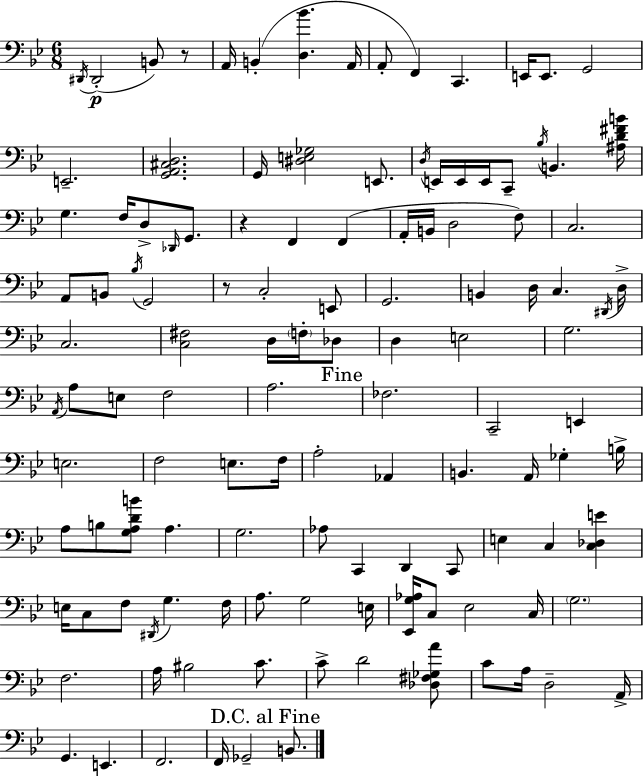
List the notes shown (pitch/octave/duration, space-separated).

{D#2/s} D#2/h B2/e R/e A2/s B2/q [D3,Bb4]/q. A2/s A2/e F2/q C2/q. E2/s E2/e. G2/h E2/h. [G2,A2,C#3,D3]/h. G2/s [D#3,E3,Gb3]/h E2/e. {D3/s} E2/s E2/s E2/s C2/e {Bb3/s} B2/q. [A#3,D4,F#4,B4]/s G3/q. F3/s D3/e {Db2/s} G2/e. R/q F2/q F2/q A2/s B2/s D3/h F3/e C3/h. A2/e B2/e {Bb3/s} G2/h R/e C3/h E2/e G2/h. B2/q D3/s C3/q. {D#2/s} D3/s C3/h. [C3,F#3]/h D3/s F3/s Db3/e D3/q E3/h G3/h. {A2/s} A3/e E3/e F3/h A3/h. Fb3/h. C2/h E2/q E3/h. F3/h E3/e. F3/s A3/h Ab2/q B2/q. A2/s Gb3/q B3/s A3/e B3/e [G3,A3,D4,B4]/e A3/q. G3/h. Ab3/e C2/q D2/q C2/e E3/q C3/q [C3,Db3,E4]/q E3/s C3/e F3/e {D#2/s} G3/q. F3/s A3/e. G3/h E3/s [Eb2,G3,Ab3]/s C3/e Eb3/h C3/s G3/h. F3/h. A3/s B#3/h C4/e. C4/e D4/h [Db3,F#3,Gb3,A4]/e C4/e A3/s D3/h A2/s G2/q. E2/q. F2/h. F2/s Gb2/h B2/e.